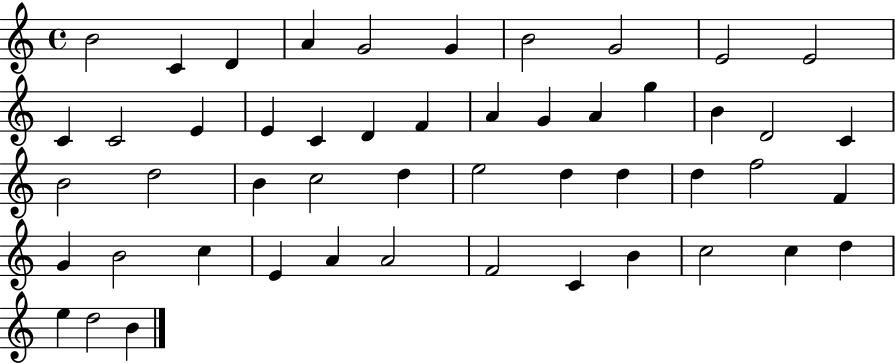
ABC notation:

X:1
T:
M:C
L:1/8
K:C
B4 C2 D2 | A2 G4 G2 | B4 G4 | E4 E4 |
C2 C4 E2 | E2 C2 D2 F2 | A2 G2 A2 g2 | B2 D4 C2 |
B4 d4 | B2 c4 d2 | e4 d2 d2 | d2 f4 F2 |
G2 B4 c2 | E2 A2 A4 | F4 C2 B2 | c4 c2 d2 |
e2 d4 B2 |]